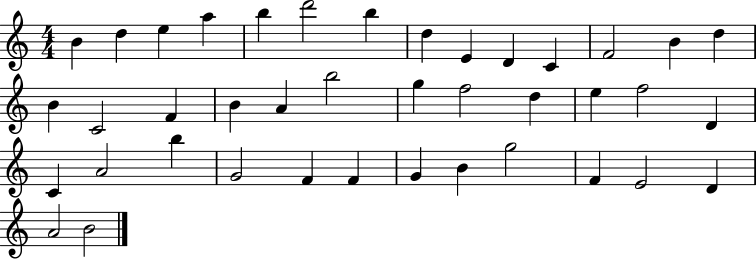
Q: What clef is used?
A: treble